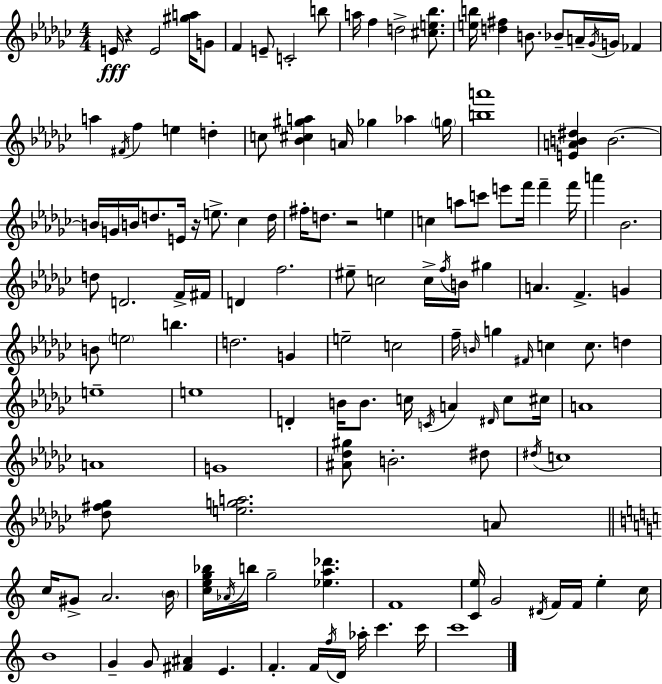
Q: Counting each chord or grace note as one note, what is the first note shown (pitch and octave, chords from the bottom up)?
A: E4